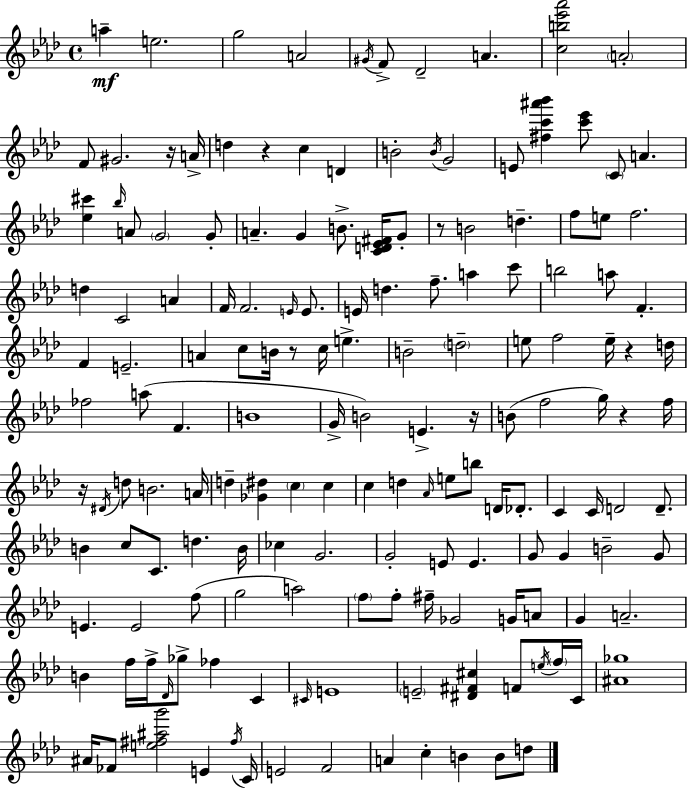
X:1
T:
M:C
L:1/8
K:Ab
!mf!!tenuto!=a2 =e6 | g4 =A4 | {/^G/2} !accent!F !tenuto!D4 =A3 | [c=be'a']4 .=A4 |
F ^G6 z/2 !accent!=A/2 | =d2 z2 c2 =D2 | .=B4 {/=B/2} G4 | =E [^fc'^a'b']2 [c'_e'] C =A3 |
[e^c']2 {b/2} =A G4 .G | !tenuto!=A3 G2 !accent!=B3/2 [C=DE^F]/2 .G | z =B4 !tenuto!=d3 | f =e f6 |
=d2 C4 =A2 | F/2 F6 {=E/2} =E3/2 | =E/2 =d3 !tenuto!f3/2 =a2 c' | =b4 =a .F3 |
F2 !tenuto!=E6 | =A2 c =B/2 z c/2 !accent!=e3 | !tenuto!=B4 !tenuto!=d4 | =e f4 !tenuto!=e/2 z2 =d/2 |
_f4 (=a =F3 | =B8 | !accent!G/2 =B4) !accent!=E3 z/2 | (=B f4 g/2) z2 f/2 |
z/2 {/^D/2} =d =B6 =A/2 | !tenuto!=d2 [_G^d]2 c2 c2 | c2 =d2 {A/2} =e =b =D/2 ._D3/2 | C2 C/2 =D4 !tenuto!=D3/2 |
=B2 c C3/2 =d3 =B/2 | _c2 G6 | .G4 =E =E3 | G G2 !tenuto!=B4 G |
=E3 =E4 (f | g4 =a4) | f .f !tenuto!^f/2 _G4 =G/2 =A | G2 !tenuto!=A6 |
=B2 f/2 !accent!f/2 {D/2} !accent!_g _f2 C2 | {^C/2} =E8 | !tenuto!=E4 [^D^F^c]2 =F {/=e/2} =f/2 =C/2 | [^A_g]8 |
^A/2 _F [=e^f^ag']4 =E2 {/^f/2} C/2 | =E4 F4 | =A2 .c2 =B2 =B =d |]